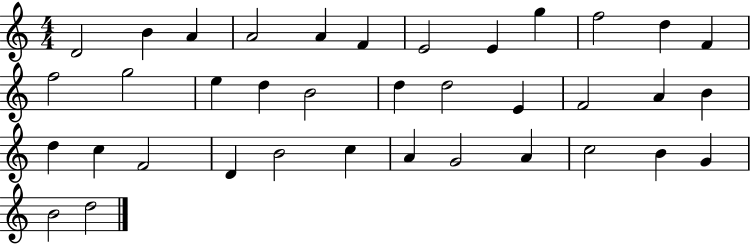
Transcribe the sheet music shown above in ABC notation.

X:1
T:
M:4/4
L:1/8
K:C
D4 B2 A2 | A4 A2 F2 | E4 E2 g2 | f4 d2 F2 |
f4 g4 | e2 d2 B4 | d2 d4 E2 | F4 A2 B2 |
d2 c2 F4 | D2 B4 c2 | A2 G4 A2 | c4 B2 G2 |
B4 d4 |]